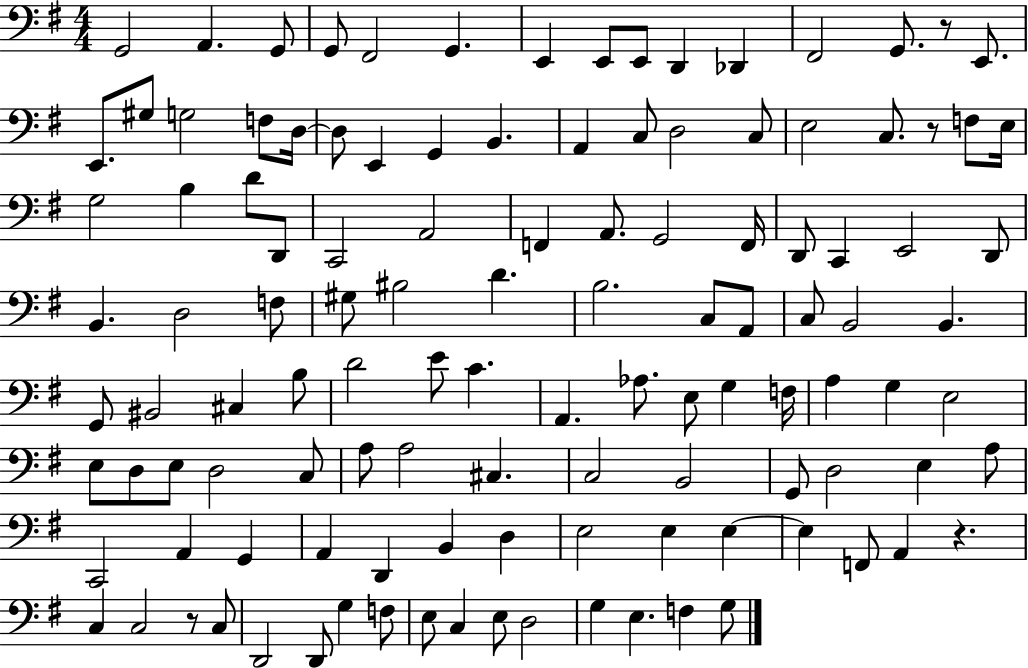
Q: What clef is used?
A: bass